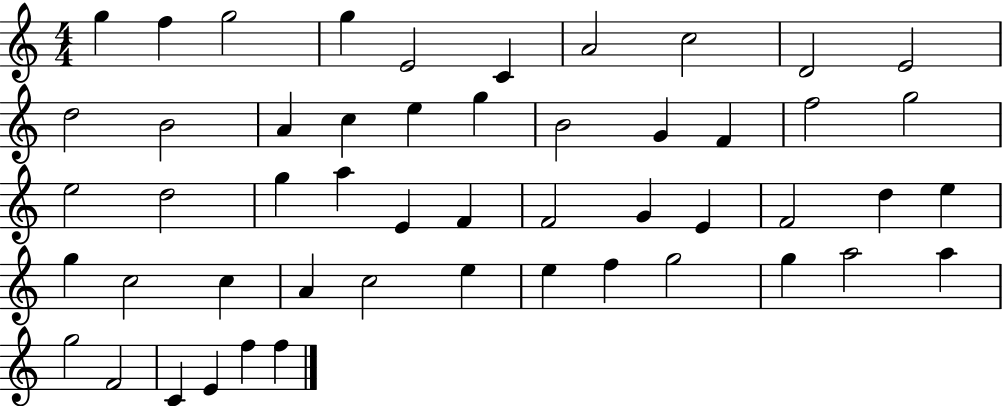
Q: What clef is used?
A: treble